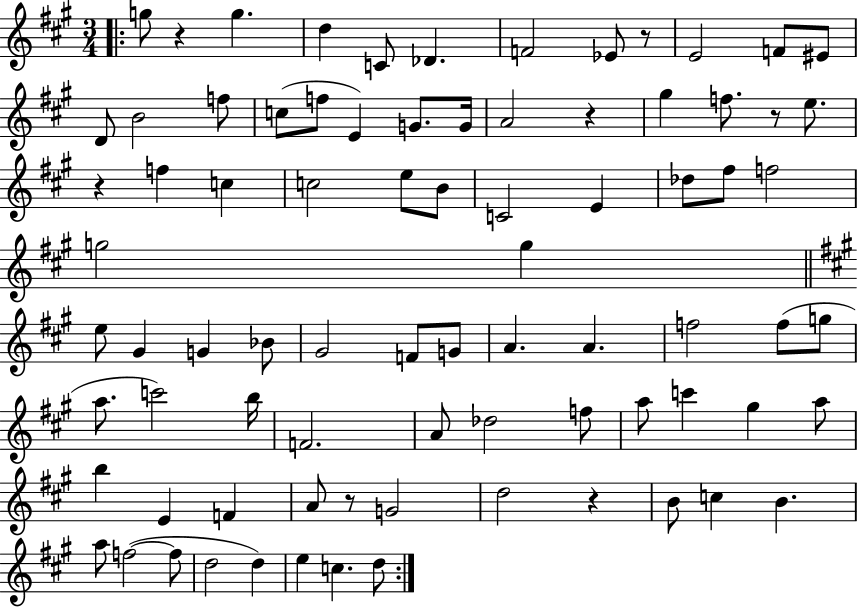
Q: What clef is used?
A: treble